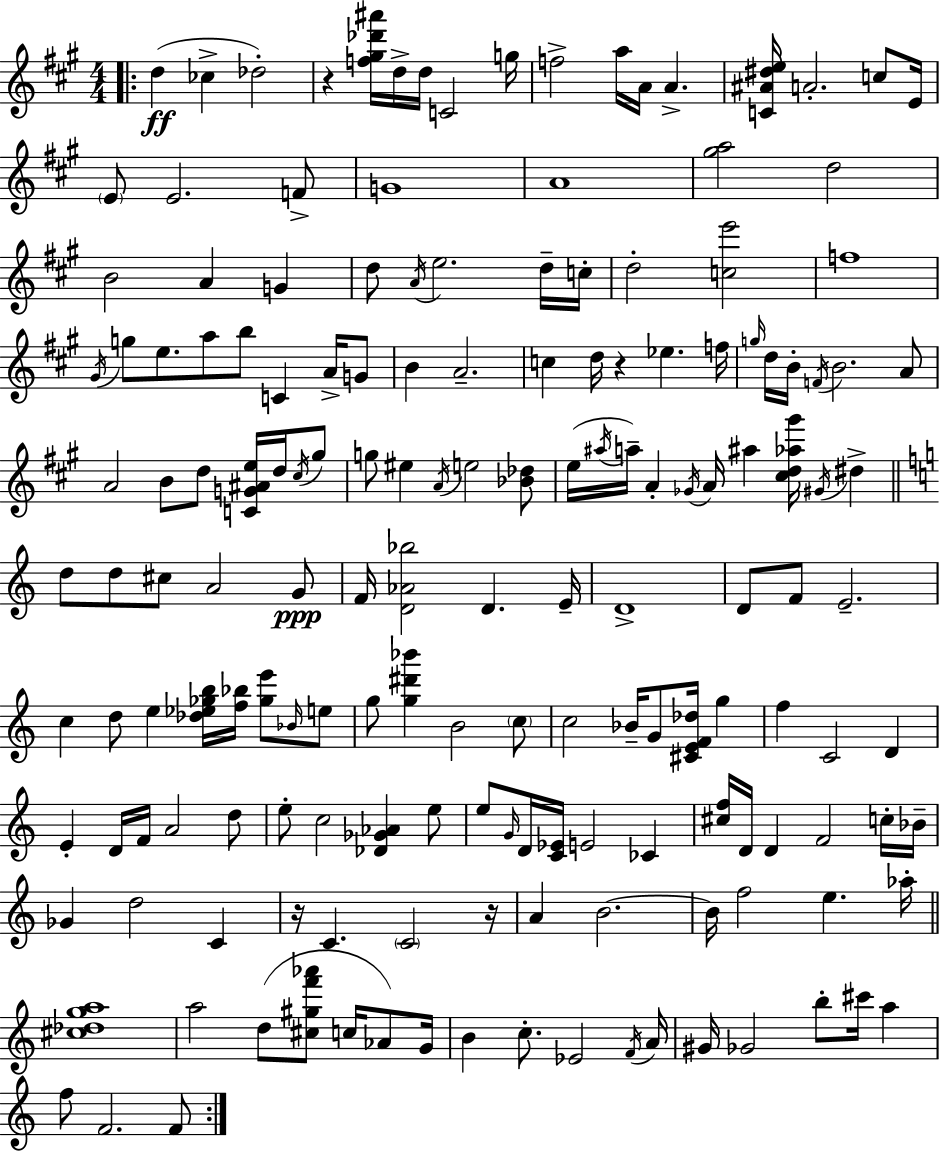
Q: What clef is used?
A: treble